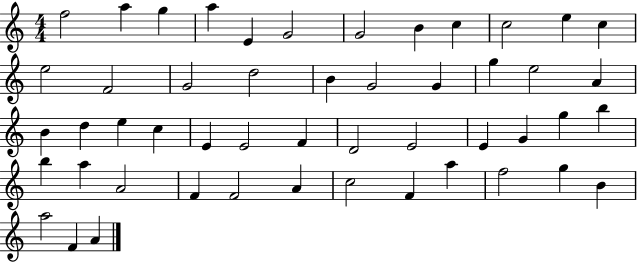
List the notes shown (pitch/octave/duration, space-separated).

F5/h A5/q G5/q A5/q E4/q G4/h G4/h B4/q C5/q C5/h E5/q C5/q E5/h F4/h G4/h D5/h B4/q G4/h G4/q G5/q E5/h A4/q B4/q D5/q E5/q C5/q E4/q E4/h F4/q D4/h E4/h E4/q G4/q G5/q B5/q B5/q A5/q A4/h F4/q F4/h A4/q C5/h F4/q A5/q F5/h G5/q B4/q A5/h F4/q A4/q